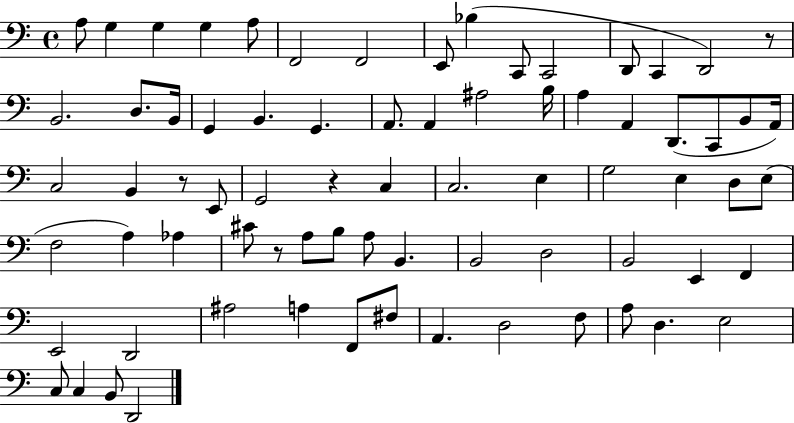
A3/e G3/q G3/q G3/q A3/e F2/h F2/h E2/e Bb3/q C2/e C2/h D2/e C2/q D2/h R/e B2/h. D3/e. B2/s G2/q B2/q. G2/q. A2/e. A2/q A#3/h B3/s A3/q A2/q D2/e. C2/e B2/e A2/s C3/h B2/q R/e E2/e G2/h R/q C3/q C3/h. E3/q G3/h E3/q D3/e E3/e F3/h A3/q Ab3/q C#4/e R/e A3/e B3/e A3/e B2/q. B2/h D3/h B2/h E2/q F2/q E2/h D2/h A#3/h A3/q F2/e F#3/e A2/q. D3/h F3/e A3/e D3/q. E3/h C3/e C3/q B2/e D2/h